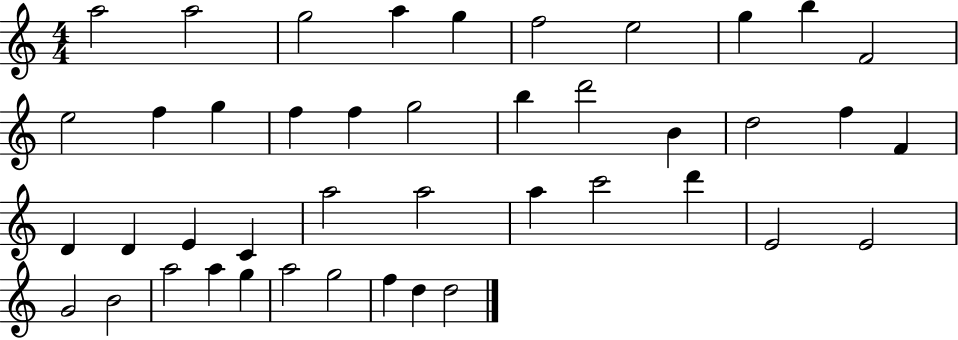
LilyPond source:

{
  \clef treble
  \numericTimeSignature
  \time 4/4
  \key c \major
  a''2 a''2 | g''2 a''4 g''4 | f''2 e''2 | g''4 b''4 f'2 | \break e''2 f''4 g''4 | f''4 f''4 g''2 | b''4 d'''2 b'4 | d''2 f''4 f'4 | \break d'4 d'4 e'4 c'4 | a''2 a''2 | a''4 c'''2 d'''4 | e'2 e'2 | \break g'2 b'2 | a''2 a''4 g''4 | a''2 g''2 | f''4 d''4 d''2 | \break \bar "|."
}